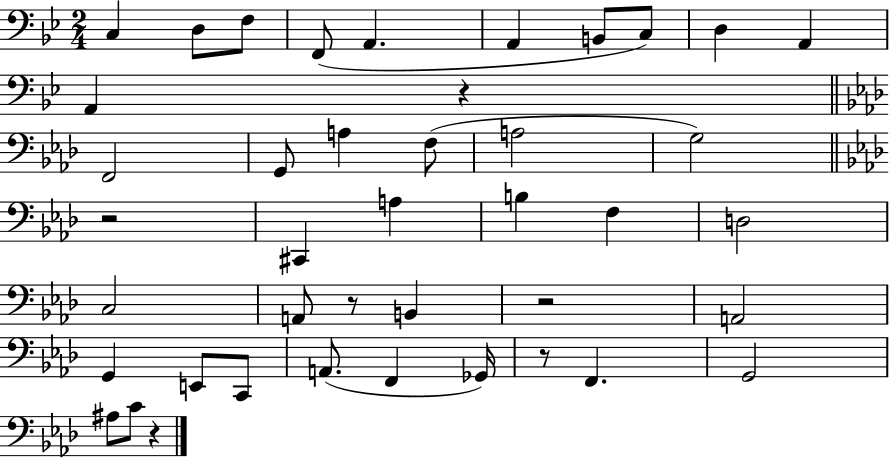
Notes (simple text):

C3/q D3/e F3/e F2/e A2/q. A2/q B2/e C3/e D3/q A2/q A2/q R/q F2/h G2/e A3/q F3/e A3/h G3/h R/h C#2/q A3/q B3/q F3/q D3/h C3/h A2/e R/e B2/q R/h A2/h G2/q E2/e C2/e A2/e. F2/q Gb2/s R/e F2/q. G2/h A#3/e C4/e R/q